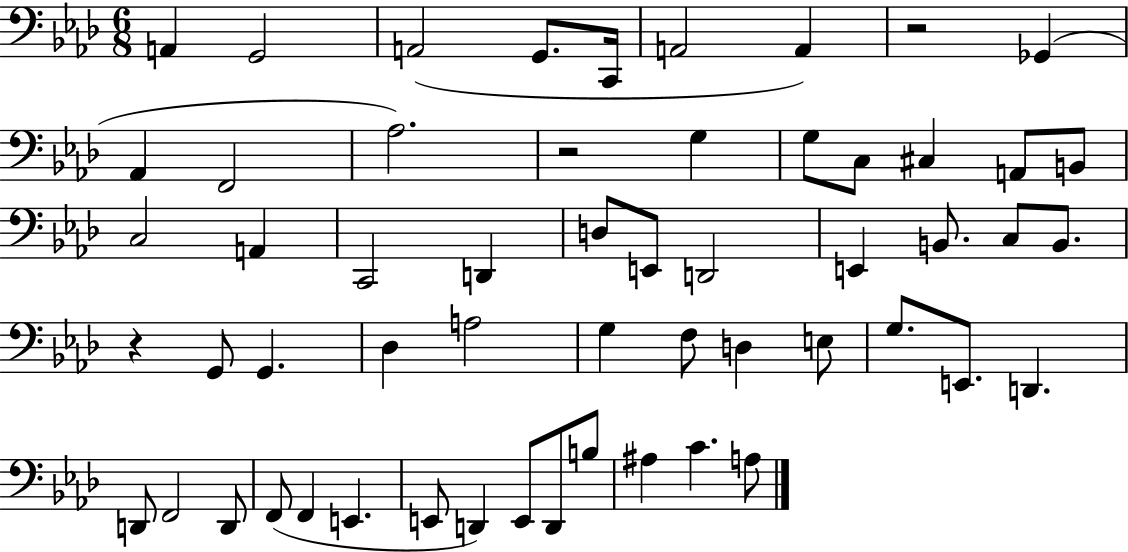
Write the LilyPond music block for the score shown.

{
  \clef bass
  \numericTimeSignature
  \time 6/8
  \key aes \major
  a,4 g,2 | a,2( g,8. c,16 | a,2 a,4) | r2 ges,4( | \break aes,4 f,2 | aes2.) | r2 g4 | g8 c8 cis4 a,8 b,8 | \break c2 a,4 | c,2 d,4 | d8 e,8 d,2 | e,4 b,8. c8 b,8. | \break r4 g,8 g,4. | des4 a2 | g4 f8 d4 e8 | g8. e,8. d,4. | \break d,8 f,2 d,8 | f,8( f,4 e,4. | e,8 d,4) e,8 d,8 b8 | ais4 c'4. a8 | \break \bar "|."
}